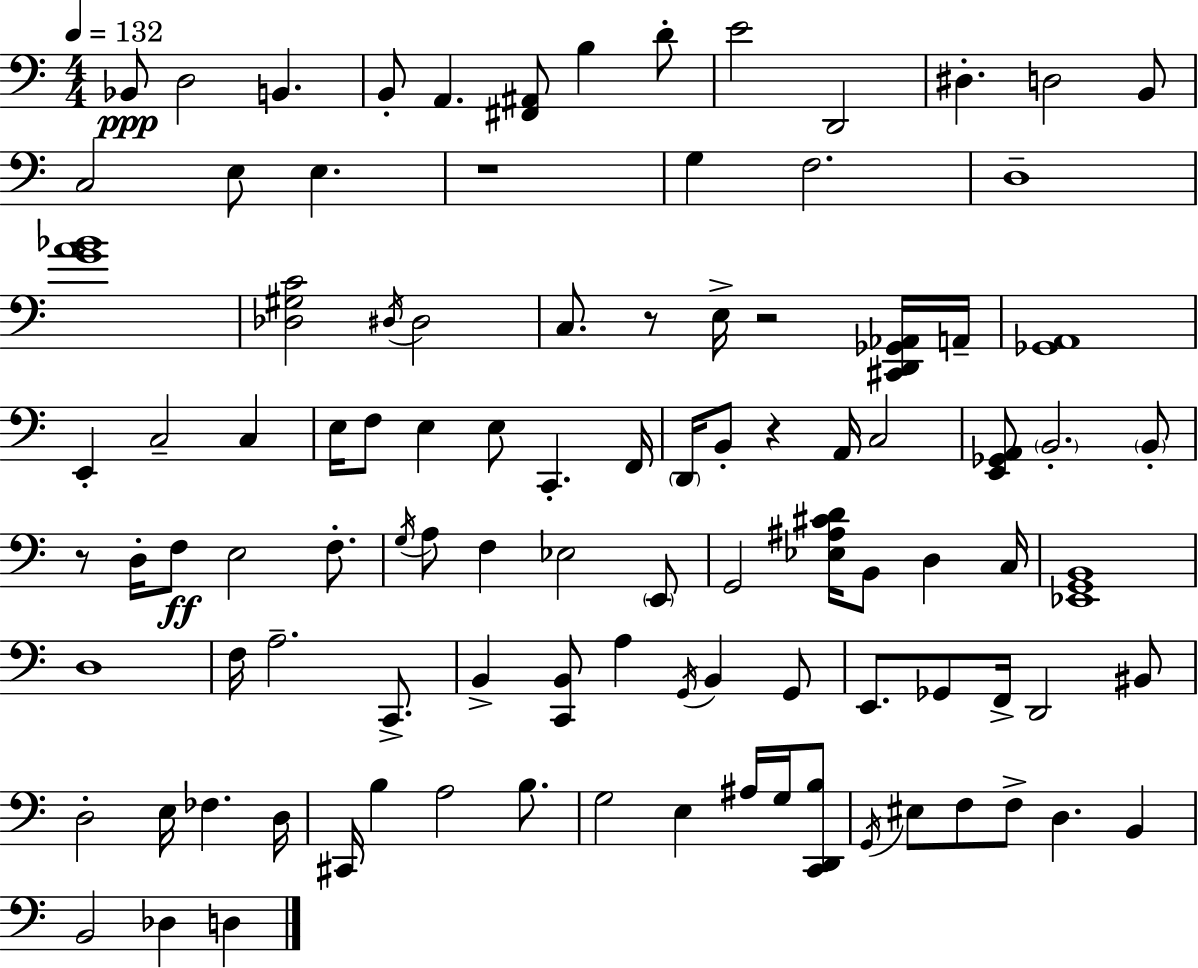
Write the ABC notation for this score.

X:1
T:
M:4/4
L:1/8
Q:1/4=132
K:C clef=bass
!ppp!_B,, D,4 =B,,3 | .B,, A,,3 [^F,,^A,,] B,2 .D | E4 D,,4 | .^D,3 =D,4 B,, |
C,4 E, E,3 | z8 | G,2 F,6 | !tenuto!D,8 |
[GA_B]8 | [_D,^G,C]4 {/^D,/2} ^D,4 | C,3/2 z !accent!E,/2 z4 [^C,,D,,_G,,_A,,]/2 !tenuto!=A,,/2 | [_G,,A,,]8 |
.E,,2 !tenuto!C,4 C,2 | E,/2 F, E,2 E, .C,,3 F,,/2 | D,,/2 .B,, z2 A,,/2 C,4 | [E,,_G,,A,,] .B,,6 .B,, |
z .D,/2 !ff!F, E,4 .F,3/2 | {/G,/2} A, F,2 _E,4 =E,, | G,,4 [_E,^A,^CD]/2 B,, D,2 =C,/2 | [_E,,G,,B,,]8 |
D,8 | F,/2 !tenuto!A,6 !accent!C,,3/2 | !accent!B,,2 [C,,B,,] A,2 {/G,,/2} B,,2 G,, | E,,3/2 _G,, !accent!F,,/2 D,,4 ^B,, |
.D,4 E,/2 _F,3 D,/2 | ^C,,/2 B,2 A,4 B,3/2 | G,4 E,2 ^A,/2 G,/2 [C,,D,,B,] | {/G,,/2} ^E, F, !accent!F, D,3 B,,2 |
B,,4 _D,2 =D,2 |]